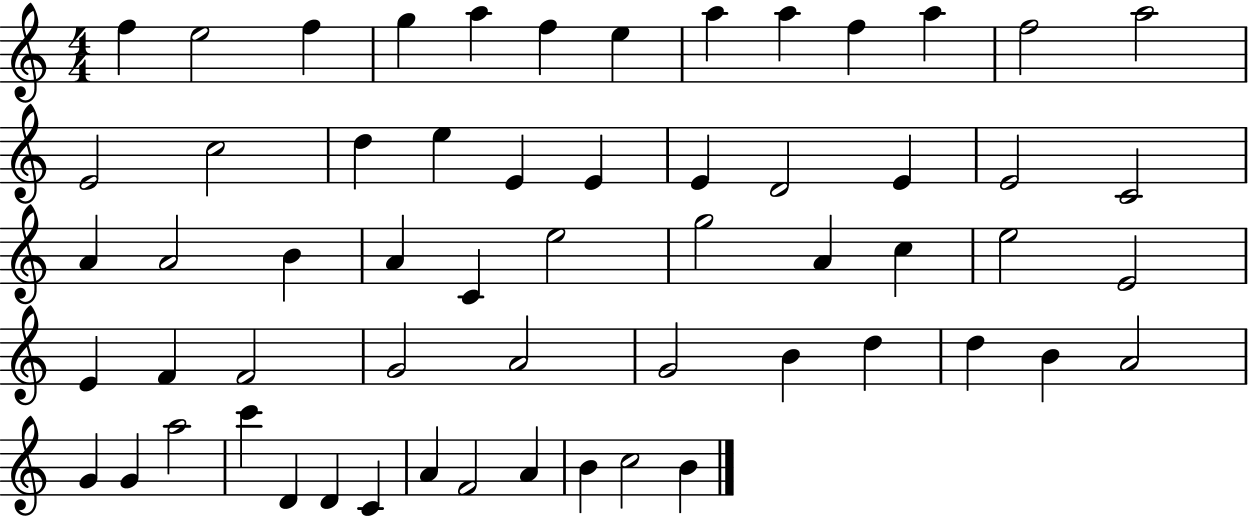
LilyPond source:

{
  \clef treble
  \numericTimeSignature
  \time 4/4
  \key c \major
  f''4 e''2 f''4 | g''4 a''4 f''4 e''4 | a''4 a''4 f''4 a''4 | f''2 a''2 | \break e'2 c''2 | d''4 e''4 e'4 e'4 | e'4 d'2 e'4 | e'2 c'2 | \break a'4 a'2 b'4 | a'4 c'4 e''2 | g''2 a'4 c''4 | e''2 e'2 | \break e'4 f'4 f'2 | g'2 a'2 | g'2 b'4 d''4 | d''4 b'4 a'2 | \break g'4 g'4 a''2 | c'''4 d'4 d'4 c'4 | a'4 f'2 a'4 | b'4 c''2 b'4 | \break \bar "|."
}